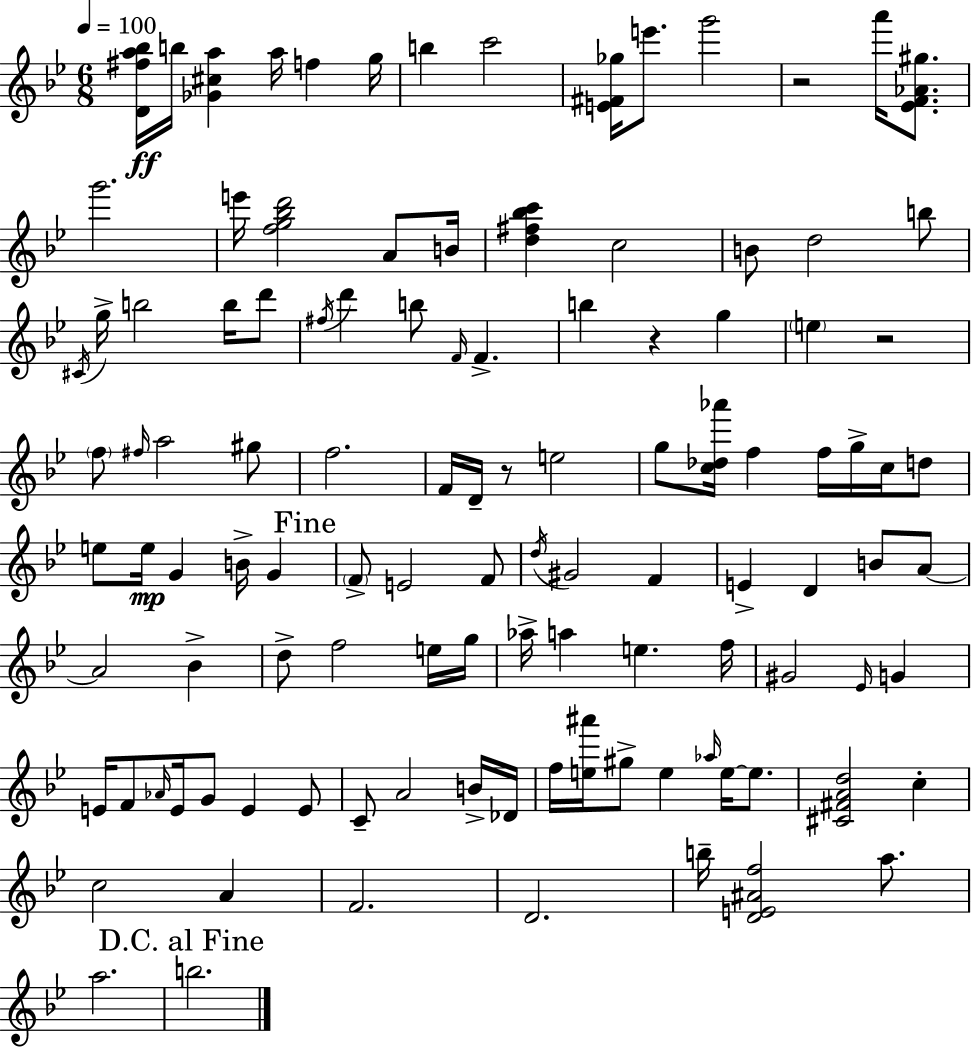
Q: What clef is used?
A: treble